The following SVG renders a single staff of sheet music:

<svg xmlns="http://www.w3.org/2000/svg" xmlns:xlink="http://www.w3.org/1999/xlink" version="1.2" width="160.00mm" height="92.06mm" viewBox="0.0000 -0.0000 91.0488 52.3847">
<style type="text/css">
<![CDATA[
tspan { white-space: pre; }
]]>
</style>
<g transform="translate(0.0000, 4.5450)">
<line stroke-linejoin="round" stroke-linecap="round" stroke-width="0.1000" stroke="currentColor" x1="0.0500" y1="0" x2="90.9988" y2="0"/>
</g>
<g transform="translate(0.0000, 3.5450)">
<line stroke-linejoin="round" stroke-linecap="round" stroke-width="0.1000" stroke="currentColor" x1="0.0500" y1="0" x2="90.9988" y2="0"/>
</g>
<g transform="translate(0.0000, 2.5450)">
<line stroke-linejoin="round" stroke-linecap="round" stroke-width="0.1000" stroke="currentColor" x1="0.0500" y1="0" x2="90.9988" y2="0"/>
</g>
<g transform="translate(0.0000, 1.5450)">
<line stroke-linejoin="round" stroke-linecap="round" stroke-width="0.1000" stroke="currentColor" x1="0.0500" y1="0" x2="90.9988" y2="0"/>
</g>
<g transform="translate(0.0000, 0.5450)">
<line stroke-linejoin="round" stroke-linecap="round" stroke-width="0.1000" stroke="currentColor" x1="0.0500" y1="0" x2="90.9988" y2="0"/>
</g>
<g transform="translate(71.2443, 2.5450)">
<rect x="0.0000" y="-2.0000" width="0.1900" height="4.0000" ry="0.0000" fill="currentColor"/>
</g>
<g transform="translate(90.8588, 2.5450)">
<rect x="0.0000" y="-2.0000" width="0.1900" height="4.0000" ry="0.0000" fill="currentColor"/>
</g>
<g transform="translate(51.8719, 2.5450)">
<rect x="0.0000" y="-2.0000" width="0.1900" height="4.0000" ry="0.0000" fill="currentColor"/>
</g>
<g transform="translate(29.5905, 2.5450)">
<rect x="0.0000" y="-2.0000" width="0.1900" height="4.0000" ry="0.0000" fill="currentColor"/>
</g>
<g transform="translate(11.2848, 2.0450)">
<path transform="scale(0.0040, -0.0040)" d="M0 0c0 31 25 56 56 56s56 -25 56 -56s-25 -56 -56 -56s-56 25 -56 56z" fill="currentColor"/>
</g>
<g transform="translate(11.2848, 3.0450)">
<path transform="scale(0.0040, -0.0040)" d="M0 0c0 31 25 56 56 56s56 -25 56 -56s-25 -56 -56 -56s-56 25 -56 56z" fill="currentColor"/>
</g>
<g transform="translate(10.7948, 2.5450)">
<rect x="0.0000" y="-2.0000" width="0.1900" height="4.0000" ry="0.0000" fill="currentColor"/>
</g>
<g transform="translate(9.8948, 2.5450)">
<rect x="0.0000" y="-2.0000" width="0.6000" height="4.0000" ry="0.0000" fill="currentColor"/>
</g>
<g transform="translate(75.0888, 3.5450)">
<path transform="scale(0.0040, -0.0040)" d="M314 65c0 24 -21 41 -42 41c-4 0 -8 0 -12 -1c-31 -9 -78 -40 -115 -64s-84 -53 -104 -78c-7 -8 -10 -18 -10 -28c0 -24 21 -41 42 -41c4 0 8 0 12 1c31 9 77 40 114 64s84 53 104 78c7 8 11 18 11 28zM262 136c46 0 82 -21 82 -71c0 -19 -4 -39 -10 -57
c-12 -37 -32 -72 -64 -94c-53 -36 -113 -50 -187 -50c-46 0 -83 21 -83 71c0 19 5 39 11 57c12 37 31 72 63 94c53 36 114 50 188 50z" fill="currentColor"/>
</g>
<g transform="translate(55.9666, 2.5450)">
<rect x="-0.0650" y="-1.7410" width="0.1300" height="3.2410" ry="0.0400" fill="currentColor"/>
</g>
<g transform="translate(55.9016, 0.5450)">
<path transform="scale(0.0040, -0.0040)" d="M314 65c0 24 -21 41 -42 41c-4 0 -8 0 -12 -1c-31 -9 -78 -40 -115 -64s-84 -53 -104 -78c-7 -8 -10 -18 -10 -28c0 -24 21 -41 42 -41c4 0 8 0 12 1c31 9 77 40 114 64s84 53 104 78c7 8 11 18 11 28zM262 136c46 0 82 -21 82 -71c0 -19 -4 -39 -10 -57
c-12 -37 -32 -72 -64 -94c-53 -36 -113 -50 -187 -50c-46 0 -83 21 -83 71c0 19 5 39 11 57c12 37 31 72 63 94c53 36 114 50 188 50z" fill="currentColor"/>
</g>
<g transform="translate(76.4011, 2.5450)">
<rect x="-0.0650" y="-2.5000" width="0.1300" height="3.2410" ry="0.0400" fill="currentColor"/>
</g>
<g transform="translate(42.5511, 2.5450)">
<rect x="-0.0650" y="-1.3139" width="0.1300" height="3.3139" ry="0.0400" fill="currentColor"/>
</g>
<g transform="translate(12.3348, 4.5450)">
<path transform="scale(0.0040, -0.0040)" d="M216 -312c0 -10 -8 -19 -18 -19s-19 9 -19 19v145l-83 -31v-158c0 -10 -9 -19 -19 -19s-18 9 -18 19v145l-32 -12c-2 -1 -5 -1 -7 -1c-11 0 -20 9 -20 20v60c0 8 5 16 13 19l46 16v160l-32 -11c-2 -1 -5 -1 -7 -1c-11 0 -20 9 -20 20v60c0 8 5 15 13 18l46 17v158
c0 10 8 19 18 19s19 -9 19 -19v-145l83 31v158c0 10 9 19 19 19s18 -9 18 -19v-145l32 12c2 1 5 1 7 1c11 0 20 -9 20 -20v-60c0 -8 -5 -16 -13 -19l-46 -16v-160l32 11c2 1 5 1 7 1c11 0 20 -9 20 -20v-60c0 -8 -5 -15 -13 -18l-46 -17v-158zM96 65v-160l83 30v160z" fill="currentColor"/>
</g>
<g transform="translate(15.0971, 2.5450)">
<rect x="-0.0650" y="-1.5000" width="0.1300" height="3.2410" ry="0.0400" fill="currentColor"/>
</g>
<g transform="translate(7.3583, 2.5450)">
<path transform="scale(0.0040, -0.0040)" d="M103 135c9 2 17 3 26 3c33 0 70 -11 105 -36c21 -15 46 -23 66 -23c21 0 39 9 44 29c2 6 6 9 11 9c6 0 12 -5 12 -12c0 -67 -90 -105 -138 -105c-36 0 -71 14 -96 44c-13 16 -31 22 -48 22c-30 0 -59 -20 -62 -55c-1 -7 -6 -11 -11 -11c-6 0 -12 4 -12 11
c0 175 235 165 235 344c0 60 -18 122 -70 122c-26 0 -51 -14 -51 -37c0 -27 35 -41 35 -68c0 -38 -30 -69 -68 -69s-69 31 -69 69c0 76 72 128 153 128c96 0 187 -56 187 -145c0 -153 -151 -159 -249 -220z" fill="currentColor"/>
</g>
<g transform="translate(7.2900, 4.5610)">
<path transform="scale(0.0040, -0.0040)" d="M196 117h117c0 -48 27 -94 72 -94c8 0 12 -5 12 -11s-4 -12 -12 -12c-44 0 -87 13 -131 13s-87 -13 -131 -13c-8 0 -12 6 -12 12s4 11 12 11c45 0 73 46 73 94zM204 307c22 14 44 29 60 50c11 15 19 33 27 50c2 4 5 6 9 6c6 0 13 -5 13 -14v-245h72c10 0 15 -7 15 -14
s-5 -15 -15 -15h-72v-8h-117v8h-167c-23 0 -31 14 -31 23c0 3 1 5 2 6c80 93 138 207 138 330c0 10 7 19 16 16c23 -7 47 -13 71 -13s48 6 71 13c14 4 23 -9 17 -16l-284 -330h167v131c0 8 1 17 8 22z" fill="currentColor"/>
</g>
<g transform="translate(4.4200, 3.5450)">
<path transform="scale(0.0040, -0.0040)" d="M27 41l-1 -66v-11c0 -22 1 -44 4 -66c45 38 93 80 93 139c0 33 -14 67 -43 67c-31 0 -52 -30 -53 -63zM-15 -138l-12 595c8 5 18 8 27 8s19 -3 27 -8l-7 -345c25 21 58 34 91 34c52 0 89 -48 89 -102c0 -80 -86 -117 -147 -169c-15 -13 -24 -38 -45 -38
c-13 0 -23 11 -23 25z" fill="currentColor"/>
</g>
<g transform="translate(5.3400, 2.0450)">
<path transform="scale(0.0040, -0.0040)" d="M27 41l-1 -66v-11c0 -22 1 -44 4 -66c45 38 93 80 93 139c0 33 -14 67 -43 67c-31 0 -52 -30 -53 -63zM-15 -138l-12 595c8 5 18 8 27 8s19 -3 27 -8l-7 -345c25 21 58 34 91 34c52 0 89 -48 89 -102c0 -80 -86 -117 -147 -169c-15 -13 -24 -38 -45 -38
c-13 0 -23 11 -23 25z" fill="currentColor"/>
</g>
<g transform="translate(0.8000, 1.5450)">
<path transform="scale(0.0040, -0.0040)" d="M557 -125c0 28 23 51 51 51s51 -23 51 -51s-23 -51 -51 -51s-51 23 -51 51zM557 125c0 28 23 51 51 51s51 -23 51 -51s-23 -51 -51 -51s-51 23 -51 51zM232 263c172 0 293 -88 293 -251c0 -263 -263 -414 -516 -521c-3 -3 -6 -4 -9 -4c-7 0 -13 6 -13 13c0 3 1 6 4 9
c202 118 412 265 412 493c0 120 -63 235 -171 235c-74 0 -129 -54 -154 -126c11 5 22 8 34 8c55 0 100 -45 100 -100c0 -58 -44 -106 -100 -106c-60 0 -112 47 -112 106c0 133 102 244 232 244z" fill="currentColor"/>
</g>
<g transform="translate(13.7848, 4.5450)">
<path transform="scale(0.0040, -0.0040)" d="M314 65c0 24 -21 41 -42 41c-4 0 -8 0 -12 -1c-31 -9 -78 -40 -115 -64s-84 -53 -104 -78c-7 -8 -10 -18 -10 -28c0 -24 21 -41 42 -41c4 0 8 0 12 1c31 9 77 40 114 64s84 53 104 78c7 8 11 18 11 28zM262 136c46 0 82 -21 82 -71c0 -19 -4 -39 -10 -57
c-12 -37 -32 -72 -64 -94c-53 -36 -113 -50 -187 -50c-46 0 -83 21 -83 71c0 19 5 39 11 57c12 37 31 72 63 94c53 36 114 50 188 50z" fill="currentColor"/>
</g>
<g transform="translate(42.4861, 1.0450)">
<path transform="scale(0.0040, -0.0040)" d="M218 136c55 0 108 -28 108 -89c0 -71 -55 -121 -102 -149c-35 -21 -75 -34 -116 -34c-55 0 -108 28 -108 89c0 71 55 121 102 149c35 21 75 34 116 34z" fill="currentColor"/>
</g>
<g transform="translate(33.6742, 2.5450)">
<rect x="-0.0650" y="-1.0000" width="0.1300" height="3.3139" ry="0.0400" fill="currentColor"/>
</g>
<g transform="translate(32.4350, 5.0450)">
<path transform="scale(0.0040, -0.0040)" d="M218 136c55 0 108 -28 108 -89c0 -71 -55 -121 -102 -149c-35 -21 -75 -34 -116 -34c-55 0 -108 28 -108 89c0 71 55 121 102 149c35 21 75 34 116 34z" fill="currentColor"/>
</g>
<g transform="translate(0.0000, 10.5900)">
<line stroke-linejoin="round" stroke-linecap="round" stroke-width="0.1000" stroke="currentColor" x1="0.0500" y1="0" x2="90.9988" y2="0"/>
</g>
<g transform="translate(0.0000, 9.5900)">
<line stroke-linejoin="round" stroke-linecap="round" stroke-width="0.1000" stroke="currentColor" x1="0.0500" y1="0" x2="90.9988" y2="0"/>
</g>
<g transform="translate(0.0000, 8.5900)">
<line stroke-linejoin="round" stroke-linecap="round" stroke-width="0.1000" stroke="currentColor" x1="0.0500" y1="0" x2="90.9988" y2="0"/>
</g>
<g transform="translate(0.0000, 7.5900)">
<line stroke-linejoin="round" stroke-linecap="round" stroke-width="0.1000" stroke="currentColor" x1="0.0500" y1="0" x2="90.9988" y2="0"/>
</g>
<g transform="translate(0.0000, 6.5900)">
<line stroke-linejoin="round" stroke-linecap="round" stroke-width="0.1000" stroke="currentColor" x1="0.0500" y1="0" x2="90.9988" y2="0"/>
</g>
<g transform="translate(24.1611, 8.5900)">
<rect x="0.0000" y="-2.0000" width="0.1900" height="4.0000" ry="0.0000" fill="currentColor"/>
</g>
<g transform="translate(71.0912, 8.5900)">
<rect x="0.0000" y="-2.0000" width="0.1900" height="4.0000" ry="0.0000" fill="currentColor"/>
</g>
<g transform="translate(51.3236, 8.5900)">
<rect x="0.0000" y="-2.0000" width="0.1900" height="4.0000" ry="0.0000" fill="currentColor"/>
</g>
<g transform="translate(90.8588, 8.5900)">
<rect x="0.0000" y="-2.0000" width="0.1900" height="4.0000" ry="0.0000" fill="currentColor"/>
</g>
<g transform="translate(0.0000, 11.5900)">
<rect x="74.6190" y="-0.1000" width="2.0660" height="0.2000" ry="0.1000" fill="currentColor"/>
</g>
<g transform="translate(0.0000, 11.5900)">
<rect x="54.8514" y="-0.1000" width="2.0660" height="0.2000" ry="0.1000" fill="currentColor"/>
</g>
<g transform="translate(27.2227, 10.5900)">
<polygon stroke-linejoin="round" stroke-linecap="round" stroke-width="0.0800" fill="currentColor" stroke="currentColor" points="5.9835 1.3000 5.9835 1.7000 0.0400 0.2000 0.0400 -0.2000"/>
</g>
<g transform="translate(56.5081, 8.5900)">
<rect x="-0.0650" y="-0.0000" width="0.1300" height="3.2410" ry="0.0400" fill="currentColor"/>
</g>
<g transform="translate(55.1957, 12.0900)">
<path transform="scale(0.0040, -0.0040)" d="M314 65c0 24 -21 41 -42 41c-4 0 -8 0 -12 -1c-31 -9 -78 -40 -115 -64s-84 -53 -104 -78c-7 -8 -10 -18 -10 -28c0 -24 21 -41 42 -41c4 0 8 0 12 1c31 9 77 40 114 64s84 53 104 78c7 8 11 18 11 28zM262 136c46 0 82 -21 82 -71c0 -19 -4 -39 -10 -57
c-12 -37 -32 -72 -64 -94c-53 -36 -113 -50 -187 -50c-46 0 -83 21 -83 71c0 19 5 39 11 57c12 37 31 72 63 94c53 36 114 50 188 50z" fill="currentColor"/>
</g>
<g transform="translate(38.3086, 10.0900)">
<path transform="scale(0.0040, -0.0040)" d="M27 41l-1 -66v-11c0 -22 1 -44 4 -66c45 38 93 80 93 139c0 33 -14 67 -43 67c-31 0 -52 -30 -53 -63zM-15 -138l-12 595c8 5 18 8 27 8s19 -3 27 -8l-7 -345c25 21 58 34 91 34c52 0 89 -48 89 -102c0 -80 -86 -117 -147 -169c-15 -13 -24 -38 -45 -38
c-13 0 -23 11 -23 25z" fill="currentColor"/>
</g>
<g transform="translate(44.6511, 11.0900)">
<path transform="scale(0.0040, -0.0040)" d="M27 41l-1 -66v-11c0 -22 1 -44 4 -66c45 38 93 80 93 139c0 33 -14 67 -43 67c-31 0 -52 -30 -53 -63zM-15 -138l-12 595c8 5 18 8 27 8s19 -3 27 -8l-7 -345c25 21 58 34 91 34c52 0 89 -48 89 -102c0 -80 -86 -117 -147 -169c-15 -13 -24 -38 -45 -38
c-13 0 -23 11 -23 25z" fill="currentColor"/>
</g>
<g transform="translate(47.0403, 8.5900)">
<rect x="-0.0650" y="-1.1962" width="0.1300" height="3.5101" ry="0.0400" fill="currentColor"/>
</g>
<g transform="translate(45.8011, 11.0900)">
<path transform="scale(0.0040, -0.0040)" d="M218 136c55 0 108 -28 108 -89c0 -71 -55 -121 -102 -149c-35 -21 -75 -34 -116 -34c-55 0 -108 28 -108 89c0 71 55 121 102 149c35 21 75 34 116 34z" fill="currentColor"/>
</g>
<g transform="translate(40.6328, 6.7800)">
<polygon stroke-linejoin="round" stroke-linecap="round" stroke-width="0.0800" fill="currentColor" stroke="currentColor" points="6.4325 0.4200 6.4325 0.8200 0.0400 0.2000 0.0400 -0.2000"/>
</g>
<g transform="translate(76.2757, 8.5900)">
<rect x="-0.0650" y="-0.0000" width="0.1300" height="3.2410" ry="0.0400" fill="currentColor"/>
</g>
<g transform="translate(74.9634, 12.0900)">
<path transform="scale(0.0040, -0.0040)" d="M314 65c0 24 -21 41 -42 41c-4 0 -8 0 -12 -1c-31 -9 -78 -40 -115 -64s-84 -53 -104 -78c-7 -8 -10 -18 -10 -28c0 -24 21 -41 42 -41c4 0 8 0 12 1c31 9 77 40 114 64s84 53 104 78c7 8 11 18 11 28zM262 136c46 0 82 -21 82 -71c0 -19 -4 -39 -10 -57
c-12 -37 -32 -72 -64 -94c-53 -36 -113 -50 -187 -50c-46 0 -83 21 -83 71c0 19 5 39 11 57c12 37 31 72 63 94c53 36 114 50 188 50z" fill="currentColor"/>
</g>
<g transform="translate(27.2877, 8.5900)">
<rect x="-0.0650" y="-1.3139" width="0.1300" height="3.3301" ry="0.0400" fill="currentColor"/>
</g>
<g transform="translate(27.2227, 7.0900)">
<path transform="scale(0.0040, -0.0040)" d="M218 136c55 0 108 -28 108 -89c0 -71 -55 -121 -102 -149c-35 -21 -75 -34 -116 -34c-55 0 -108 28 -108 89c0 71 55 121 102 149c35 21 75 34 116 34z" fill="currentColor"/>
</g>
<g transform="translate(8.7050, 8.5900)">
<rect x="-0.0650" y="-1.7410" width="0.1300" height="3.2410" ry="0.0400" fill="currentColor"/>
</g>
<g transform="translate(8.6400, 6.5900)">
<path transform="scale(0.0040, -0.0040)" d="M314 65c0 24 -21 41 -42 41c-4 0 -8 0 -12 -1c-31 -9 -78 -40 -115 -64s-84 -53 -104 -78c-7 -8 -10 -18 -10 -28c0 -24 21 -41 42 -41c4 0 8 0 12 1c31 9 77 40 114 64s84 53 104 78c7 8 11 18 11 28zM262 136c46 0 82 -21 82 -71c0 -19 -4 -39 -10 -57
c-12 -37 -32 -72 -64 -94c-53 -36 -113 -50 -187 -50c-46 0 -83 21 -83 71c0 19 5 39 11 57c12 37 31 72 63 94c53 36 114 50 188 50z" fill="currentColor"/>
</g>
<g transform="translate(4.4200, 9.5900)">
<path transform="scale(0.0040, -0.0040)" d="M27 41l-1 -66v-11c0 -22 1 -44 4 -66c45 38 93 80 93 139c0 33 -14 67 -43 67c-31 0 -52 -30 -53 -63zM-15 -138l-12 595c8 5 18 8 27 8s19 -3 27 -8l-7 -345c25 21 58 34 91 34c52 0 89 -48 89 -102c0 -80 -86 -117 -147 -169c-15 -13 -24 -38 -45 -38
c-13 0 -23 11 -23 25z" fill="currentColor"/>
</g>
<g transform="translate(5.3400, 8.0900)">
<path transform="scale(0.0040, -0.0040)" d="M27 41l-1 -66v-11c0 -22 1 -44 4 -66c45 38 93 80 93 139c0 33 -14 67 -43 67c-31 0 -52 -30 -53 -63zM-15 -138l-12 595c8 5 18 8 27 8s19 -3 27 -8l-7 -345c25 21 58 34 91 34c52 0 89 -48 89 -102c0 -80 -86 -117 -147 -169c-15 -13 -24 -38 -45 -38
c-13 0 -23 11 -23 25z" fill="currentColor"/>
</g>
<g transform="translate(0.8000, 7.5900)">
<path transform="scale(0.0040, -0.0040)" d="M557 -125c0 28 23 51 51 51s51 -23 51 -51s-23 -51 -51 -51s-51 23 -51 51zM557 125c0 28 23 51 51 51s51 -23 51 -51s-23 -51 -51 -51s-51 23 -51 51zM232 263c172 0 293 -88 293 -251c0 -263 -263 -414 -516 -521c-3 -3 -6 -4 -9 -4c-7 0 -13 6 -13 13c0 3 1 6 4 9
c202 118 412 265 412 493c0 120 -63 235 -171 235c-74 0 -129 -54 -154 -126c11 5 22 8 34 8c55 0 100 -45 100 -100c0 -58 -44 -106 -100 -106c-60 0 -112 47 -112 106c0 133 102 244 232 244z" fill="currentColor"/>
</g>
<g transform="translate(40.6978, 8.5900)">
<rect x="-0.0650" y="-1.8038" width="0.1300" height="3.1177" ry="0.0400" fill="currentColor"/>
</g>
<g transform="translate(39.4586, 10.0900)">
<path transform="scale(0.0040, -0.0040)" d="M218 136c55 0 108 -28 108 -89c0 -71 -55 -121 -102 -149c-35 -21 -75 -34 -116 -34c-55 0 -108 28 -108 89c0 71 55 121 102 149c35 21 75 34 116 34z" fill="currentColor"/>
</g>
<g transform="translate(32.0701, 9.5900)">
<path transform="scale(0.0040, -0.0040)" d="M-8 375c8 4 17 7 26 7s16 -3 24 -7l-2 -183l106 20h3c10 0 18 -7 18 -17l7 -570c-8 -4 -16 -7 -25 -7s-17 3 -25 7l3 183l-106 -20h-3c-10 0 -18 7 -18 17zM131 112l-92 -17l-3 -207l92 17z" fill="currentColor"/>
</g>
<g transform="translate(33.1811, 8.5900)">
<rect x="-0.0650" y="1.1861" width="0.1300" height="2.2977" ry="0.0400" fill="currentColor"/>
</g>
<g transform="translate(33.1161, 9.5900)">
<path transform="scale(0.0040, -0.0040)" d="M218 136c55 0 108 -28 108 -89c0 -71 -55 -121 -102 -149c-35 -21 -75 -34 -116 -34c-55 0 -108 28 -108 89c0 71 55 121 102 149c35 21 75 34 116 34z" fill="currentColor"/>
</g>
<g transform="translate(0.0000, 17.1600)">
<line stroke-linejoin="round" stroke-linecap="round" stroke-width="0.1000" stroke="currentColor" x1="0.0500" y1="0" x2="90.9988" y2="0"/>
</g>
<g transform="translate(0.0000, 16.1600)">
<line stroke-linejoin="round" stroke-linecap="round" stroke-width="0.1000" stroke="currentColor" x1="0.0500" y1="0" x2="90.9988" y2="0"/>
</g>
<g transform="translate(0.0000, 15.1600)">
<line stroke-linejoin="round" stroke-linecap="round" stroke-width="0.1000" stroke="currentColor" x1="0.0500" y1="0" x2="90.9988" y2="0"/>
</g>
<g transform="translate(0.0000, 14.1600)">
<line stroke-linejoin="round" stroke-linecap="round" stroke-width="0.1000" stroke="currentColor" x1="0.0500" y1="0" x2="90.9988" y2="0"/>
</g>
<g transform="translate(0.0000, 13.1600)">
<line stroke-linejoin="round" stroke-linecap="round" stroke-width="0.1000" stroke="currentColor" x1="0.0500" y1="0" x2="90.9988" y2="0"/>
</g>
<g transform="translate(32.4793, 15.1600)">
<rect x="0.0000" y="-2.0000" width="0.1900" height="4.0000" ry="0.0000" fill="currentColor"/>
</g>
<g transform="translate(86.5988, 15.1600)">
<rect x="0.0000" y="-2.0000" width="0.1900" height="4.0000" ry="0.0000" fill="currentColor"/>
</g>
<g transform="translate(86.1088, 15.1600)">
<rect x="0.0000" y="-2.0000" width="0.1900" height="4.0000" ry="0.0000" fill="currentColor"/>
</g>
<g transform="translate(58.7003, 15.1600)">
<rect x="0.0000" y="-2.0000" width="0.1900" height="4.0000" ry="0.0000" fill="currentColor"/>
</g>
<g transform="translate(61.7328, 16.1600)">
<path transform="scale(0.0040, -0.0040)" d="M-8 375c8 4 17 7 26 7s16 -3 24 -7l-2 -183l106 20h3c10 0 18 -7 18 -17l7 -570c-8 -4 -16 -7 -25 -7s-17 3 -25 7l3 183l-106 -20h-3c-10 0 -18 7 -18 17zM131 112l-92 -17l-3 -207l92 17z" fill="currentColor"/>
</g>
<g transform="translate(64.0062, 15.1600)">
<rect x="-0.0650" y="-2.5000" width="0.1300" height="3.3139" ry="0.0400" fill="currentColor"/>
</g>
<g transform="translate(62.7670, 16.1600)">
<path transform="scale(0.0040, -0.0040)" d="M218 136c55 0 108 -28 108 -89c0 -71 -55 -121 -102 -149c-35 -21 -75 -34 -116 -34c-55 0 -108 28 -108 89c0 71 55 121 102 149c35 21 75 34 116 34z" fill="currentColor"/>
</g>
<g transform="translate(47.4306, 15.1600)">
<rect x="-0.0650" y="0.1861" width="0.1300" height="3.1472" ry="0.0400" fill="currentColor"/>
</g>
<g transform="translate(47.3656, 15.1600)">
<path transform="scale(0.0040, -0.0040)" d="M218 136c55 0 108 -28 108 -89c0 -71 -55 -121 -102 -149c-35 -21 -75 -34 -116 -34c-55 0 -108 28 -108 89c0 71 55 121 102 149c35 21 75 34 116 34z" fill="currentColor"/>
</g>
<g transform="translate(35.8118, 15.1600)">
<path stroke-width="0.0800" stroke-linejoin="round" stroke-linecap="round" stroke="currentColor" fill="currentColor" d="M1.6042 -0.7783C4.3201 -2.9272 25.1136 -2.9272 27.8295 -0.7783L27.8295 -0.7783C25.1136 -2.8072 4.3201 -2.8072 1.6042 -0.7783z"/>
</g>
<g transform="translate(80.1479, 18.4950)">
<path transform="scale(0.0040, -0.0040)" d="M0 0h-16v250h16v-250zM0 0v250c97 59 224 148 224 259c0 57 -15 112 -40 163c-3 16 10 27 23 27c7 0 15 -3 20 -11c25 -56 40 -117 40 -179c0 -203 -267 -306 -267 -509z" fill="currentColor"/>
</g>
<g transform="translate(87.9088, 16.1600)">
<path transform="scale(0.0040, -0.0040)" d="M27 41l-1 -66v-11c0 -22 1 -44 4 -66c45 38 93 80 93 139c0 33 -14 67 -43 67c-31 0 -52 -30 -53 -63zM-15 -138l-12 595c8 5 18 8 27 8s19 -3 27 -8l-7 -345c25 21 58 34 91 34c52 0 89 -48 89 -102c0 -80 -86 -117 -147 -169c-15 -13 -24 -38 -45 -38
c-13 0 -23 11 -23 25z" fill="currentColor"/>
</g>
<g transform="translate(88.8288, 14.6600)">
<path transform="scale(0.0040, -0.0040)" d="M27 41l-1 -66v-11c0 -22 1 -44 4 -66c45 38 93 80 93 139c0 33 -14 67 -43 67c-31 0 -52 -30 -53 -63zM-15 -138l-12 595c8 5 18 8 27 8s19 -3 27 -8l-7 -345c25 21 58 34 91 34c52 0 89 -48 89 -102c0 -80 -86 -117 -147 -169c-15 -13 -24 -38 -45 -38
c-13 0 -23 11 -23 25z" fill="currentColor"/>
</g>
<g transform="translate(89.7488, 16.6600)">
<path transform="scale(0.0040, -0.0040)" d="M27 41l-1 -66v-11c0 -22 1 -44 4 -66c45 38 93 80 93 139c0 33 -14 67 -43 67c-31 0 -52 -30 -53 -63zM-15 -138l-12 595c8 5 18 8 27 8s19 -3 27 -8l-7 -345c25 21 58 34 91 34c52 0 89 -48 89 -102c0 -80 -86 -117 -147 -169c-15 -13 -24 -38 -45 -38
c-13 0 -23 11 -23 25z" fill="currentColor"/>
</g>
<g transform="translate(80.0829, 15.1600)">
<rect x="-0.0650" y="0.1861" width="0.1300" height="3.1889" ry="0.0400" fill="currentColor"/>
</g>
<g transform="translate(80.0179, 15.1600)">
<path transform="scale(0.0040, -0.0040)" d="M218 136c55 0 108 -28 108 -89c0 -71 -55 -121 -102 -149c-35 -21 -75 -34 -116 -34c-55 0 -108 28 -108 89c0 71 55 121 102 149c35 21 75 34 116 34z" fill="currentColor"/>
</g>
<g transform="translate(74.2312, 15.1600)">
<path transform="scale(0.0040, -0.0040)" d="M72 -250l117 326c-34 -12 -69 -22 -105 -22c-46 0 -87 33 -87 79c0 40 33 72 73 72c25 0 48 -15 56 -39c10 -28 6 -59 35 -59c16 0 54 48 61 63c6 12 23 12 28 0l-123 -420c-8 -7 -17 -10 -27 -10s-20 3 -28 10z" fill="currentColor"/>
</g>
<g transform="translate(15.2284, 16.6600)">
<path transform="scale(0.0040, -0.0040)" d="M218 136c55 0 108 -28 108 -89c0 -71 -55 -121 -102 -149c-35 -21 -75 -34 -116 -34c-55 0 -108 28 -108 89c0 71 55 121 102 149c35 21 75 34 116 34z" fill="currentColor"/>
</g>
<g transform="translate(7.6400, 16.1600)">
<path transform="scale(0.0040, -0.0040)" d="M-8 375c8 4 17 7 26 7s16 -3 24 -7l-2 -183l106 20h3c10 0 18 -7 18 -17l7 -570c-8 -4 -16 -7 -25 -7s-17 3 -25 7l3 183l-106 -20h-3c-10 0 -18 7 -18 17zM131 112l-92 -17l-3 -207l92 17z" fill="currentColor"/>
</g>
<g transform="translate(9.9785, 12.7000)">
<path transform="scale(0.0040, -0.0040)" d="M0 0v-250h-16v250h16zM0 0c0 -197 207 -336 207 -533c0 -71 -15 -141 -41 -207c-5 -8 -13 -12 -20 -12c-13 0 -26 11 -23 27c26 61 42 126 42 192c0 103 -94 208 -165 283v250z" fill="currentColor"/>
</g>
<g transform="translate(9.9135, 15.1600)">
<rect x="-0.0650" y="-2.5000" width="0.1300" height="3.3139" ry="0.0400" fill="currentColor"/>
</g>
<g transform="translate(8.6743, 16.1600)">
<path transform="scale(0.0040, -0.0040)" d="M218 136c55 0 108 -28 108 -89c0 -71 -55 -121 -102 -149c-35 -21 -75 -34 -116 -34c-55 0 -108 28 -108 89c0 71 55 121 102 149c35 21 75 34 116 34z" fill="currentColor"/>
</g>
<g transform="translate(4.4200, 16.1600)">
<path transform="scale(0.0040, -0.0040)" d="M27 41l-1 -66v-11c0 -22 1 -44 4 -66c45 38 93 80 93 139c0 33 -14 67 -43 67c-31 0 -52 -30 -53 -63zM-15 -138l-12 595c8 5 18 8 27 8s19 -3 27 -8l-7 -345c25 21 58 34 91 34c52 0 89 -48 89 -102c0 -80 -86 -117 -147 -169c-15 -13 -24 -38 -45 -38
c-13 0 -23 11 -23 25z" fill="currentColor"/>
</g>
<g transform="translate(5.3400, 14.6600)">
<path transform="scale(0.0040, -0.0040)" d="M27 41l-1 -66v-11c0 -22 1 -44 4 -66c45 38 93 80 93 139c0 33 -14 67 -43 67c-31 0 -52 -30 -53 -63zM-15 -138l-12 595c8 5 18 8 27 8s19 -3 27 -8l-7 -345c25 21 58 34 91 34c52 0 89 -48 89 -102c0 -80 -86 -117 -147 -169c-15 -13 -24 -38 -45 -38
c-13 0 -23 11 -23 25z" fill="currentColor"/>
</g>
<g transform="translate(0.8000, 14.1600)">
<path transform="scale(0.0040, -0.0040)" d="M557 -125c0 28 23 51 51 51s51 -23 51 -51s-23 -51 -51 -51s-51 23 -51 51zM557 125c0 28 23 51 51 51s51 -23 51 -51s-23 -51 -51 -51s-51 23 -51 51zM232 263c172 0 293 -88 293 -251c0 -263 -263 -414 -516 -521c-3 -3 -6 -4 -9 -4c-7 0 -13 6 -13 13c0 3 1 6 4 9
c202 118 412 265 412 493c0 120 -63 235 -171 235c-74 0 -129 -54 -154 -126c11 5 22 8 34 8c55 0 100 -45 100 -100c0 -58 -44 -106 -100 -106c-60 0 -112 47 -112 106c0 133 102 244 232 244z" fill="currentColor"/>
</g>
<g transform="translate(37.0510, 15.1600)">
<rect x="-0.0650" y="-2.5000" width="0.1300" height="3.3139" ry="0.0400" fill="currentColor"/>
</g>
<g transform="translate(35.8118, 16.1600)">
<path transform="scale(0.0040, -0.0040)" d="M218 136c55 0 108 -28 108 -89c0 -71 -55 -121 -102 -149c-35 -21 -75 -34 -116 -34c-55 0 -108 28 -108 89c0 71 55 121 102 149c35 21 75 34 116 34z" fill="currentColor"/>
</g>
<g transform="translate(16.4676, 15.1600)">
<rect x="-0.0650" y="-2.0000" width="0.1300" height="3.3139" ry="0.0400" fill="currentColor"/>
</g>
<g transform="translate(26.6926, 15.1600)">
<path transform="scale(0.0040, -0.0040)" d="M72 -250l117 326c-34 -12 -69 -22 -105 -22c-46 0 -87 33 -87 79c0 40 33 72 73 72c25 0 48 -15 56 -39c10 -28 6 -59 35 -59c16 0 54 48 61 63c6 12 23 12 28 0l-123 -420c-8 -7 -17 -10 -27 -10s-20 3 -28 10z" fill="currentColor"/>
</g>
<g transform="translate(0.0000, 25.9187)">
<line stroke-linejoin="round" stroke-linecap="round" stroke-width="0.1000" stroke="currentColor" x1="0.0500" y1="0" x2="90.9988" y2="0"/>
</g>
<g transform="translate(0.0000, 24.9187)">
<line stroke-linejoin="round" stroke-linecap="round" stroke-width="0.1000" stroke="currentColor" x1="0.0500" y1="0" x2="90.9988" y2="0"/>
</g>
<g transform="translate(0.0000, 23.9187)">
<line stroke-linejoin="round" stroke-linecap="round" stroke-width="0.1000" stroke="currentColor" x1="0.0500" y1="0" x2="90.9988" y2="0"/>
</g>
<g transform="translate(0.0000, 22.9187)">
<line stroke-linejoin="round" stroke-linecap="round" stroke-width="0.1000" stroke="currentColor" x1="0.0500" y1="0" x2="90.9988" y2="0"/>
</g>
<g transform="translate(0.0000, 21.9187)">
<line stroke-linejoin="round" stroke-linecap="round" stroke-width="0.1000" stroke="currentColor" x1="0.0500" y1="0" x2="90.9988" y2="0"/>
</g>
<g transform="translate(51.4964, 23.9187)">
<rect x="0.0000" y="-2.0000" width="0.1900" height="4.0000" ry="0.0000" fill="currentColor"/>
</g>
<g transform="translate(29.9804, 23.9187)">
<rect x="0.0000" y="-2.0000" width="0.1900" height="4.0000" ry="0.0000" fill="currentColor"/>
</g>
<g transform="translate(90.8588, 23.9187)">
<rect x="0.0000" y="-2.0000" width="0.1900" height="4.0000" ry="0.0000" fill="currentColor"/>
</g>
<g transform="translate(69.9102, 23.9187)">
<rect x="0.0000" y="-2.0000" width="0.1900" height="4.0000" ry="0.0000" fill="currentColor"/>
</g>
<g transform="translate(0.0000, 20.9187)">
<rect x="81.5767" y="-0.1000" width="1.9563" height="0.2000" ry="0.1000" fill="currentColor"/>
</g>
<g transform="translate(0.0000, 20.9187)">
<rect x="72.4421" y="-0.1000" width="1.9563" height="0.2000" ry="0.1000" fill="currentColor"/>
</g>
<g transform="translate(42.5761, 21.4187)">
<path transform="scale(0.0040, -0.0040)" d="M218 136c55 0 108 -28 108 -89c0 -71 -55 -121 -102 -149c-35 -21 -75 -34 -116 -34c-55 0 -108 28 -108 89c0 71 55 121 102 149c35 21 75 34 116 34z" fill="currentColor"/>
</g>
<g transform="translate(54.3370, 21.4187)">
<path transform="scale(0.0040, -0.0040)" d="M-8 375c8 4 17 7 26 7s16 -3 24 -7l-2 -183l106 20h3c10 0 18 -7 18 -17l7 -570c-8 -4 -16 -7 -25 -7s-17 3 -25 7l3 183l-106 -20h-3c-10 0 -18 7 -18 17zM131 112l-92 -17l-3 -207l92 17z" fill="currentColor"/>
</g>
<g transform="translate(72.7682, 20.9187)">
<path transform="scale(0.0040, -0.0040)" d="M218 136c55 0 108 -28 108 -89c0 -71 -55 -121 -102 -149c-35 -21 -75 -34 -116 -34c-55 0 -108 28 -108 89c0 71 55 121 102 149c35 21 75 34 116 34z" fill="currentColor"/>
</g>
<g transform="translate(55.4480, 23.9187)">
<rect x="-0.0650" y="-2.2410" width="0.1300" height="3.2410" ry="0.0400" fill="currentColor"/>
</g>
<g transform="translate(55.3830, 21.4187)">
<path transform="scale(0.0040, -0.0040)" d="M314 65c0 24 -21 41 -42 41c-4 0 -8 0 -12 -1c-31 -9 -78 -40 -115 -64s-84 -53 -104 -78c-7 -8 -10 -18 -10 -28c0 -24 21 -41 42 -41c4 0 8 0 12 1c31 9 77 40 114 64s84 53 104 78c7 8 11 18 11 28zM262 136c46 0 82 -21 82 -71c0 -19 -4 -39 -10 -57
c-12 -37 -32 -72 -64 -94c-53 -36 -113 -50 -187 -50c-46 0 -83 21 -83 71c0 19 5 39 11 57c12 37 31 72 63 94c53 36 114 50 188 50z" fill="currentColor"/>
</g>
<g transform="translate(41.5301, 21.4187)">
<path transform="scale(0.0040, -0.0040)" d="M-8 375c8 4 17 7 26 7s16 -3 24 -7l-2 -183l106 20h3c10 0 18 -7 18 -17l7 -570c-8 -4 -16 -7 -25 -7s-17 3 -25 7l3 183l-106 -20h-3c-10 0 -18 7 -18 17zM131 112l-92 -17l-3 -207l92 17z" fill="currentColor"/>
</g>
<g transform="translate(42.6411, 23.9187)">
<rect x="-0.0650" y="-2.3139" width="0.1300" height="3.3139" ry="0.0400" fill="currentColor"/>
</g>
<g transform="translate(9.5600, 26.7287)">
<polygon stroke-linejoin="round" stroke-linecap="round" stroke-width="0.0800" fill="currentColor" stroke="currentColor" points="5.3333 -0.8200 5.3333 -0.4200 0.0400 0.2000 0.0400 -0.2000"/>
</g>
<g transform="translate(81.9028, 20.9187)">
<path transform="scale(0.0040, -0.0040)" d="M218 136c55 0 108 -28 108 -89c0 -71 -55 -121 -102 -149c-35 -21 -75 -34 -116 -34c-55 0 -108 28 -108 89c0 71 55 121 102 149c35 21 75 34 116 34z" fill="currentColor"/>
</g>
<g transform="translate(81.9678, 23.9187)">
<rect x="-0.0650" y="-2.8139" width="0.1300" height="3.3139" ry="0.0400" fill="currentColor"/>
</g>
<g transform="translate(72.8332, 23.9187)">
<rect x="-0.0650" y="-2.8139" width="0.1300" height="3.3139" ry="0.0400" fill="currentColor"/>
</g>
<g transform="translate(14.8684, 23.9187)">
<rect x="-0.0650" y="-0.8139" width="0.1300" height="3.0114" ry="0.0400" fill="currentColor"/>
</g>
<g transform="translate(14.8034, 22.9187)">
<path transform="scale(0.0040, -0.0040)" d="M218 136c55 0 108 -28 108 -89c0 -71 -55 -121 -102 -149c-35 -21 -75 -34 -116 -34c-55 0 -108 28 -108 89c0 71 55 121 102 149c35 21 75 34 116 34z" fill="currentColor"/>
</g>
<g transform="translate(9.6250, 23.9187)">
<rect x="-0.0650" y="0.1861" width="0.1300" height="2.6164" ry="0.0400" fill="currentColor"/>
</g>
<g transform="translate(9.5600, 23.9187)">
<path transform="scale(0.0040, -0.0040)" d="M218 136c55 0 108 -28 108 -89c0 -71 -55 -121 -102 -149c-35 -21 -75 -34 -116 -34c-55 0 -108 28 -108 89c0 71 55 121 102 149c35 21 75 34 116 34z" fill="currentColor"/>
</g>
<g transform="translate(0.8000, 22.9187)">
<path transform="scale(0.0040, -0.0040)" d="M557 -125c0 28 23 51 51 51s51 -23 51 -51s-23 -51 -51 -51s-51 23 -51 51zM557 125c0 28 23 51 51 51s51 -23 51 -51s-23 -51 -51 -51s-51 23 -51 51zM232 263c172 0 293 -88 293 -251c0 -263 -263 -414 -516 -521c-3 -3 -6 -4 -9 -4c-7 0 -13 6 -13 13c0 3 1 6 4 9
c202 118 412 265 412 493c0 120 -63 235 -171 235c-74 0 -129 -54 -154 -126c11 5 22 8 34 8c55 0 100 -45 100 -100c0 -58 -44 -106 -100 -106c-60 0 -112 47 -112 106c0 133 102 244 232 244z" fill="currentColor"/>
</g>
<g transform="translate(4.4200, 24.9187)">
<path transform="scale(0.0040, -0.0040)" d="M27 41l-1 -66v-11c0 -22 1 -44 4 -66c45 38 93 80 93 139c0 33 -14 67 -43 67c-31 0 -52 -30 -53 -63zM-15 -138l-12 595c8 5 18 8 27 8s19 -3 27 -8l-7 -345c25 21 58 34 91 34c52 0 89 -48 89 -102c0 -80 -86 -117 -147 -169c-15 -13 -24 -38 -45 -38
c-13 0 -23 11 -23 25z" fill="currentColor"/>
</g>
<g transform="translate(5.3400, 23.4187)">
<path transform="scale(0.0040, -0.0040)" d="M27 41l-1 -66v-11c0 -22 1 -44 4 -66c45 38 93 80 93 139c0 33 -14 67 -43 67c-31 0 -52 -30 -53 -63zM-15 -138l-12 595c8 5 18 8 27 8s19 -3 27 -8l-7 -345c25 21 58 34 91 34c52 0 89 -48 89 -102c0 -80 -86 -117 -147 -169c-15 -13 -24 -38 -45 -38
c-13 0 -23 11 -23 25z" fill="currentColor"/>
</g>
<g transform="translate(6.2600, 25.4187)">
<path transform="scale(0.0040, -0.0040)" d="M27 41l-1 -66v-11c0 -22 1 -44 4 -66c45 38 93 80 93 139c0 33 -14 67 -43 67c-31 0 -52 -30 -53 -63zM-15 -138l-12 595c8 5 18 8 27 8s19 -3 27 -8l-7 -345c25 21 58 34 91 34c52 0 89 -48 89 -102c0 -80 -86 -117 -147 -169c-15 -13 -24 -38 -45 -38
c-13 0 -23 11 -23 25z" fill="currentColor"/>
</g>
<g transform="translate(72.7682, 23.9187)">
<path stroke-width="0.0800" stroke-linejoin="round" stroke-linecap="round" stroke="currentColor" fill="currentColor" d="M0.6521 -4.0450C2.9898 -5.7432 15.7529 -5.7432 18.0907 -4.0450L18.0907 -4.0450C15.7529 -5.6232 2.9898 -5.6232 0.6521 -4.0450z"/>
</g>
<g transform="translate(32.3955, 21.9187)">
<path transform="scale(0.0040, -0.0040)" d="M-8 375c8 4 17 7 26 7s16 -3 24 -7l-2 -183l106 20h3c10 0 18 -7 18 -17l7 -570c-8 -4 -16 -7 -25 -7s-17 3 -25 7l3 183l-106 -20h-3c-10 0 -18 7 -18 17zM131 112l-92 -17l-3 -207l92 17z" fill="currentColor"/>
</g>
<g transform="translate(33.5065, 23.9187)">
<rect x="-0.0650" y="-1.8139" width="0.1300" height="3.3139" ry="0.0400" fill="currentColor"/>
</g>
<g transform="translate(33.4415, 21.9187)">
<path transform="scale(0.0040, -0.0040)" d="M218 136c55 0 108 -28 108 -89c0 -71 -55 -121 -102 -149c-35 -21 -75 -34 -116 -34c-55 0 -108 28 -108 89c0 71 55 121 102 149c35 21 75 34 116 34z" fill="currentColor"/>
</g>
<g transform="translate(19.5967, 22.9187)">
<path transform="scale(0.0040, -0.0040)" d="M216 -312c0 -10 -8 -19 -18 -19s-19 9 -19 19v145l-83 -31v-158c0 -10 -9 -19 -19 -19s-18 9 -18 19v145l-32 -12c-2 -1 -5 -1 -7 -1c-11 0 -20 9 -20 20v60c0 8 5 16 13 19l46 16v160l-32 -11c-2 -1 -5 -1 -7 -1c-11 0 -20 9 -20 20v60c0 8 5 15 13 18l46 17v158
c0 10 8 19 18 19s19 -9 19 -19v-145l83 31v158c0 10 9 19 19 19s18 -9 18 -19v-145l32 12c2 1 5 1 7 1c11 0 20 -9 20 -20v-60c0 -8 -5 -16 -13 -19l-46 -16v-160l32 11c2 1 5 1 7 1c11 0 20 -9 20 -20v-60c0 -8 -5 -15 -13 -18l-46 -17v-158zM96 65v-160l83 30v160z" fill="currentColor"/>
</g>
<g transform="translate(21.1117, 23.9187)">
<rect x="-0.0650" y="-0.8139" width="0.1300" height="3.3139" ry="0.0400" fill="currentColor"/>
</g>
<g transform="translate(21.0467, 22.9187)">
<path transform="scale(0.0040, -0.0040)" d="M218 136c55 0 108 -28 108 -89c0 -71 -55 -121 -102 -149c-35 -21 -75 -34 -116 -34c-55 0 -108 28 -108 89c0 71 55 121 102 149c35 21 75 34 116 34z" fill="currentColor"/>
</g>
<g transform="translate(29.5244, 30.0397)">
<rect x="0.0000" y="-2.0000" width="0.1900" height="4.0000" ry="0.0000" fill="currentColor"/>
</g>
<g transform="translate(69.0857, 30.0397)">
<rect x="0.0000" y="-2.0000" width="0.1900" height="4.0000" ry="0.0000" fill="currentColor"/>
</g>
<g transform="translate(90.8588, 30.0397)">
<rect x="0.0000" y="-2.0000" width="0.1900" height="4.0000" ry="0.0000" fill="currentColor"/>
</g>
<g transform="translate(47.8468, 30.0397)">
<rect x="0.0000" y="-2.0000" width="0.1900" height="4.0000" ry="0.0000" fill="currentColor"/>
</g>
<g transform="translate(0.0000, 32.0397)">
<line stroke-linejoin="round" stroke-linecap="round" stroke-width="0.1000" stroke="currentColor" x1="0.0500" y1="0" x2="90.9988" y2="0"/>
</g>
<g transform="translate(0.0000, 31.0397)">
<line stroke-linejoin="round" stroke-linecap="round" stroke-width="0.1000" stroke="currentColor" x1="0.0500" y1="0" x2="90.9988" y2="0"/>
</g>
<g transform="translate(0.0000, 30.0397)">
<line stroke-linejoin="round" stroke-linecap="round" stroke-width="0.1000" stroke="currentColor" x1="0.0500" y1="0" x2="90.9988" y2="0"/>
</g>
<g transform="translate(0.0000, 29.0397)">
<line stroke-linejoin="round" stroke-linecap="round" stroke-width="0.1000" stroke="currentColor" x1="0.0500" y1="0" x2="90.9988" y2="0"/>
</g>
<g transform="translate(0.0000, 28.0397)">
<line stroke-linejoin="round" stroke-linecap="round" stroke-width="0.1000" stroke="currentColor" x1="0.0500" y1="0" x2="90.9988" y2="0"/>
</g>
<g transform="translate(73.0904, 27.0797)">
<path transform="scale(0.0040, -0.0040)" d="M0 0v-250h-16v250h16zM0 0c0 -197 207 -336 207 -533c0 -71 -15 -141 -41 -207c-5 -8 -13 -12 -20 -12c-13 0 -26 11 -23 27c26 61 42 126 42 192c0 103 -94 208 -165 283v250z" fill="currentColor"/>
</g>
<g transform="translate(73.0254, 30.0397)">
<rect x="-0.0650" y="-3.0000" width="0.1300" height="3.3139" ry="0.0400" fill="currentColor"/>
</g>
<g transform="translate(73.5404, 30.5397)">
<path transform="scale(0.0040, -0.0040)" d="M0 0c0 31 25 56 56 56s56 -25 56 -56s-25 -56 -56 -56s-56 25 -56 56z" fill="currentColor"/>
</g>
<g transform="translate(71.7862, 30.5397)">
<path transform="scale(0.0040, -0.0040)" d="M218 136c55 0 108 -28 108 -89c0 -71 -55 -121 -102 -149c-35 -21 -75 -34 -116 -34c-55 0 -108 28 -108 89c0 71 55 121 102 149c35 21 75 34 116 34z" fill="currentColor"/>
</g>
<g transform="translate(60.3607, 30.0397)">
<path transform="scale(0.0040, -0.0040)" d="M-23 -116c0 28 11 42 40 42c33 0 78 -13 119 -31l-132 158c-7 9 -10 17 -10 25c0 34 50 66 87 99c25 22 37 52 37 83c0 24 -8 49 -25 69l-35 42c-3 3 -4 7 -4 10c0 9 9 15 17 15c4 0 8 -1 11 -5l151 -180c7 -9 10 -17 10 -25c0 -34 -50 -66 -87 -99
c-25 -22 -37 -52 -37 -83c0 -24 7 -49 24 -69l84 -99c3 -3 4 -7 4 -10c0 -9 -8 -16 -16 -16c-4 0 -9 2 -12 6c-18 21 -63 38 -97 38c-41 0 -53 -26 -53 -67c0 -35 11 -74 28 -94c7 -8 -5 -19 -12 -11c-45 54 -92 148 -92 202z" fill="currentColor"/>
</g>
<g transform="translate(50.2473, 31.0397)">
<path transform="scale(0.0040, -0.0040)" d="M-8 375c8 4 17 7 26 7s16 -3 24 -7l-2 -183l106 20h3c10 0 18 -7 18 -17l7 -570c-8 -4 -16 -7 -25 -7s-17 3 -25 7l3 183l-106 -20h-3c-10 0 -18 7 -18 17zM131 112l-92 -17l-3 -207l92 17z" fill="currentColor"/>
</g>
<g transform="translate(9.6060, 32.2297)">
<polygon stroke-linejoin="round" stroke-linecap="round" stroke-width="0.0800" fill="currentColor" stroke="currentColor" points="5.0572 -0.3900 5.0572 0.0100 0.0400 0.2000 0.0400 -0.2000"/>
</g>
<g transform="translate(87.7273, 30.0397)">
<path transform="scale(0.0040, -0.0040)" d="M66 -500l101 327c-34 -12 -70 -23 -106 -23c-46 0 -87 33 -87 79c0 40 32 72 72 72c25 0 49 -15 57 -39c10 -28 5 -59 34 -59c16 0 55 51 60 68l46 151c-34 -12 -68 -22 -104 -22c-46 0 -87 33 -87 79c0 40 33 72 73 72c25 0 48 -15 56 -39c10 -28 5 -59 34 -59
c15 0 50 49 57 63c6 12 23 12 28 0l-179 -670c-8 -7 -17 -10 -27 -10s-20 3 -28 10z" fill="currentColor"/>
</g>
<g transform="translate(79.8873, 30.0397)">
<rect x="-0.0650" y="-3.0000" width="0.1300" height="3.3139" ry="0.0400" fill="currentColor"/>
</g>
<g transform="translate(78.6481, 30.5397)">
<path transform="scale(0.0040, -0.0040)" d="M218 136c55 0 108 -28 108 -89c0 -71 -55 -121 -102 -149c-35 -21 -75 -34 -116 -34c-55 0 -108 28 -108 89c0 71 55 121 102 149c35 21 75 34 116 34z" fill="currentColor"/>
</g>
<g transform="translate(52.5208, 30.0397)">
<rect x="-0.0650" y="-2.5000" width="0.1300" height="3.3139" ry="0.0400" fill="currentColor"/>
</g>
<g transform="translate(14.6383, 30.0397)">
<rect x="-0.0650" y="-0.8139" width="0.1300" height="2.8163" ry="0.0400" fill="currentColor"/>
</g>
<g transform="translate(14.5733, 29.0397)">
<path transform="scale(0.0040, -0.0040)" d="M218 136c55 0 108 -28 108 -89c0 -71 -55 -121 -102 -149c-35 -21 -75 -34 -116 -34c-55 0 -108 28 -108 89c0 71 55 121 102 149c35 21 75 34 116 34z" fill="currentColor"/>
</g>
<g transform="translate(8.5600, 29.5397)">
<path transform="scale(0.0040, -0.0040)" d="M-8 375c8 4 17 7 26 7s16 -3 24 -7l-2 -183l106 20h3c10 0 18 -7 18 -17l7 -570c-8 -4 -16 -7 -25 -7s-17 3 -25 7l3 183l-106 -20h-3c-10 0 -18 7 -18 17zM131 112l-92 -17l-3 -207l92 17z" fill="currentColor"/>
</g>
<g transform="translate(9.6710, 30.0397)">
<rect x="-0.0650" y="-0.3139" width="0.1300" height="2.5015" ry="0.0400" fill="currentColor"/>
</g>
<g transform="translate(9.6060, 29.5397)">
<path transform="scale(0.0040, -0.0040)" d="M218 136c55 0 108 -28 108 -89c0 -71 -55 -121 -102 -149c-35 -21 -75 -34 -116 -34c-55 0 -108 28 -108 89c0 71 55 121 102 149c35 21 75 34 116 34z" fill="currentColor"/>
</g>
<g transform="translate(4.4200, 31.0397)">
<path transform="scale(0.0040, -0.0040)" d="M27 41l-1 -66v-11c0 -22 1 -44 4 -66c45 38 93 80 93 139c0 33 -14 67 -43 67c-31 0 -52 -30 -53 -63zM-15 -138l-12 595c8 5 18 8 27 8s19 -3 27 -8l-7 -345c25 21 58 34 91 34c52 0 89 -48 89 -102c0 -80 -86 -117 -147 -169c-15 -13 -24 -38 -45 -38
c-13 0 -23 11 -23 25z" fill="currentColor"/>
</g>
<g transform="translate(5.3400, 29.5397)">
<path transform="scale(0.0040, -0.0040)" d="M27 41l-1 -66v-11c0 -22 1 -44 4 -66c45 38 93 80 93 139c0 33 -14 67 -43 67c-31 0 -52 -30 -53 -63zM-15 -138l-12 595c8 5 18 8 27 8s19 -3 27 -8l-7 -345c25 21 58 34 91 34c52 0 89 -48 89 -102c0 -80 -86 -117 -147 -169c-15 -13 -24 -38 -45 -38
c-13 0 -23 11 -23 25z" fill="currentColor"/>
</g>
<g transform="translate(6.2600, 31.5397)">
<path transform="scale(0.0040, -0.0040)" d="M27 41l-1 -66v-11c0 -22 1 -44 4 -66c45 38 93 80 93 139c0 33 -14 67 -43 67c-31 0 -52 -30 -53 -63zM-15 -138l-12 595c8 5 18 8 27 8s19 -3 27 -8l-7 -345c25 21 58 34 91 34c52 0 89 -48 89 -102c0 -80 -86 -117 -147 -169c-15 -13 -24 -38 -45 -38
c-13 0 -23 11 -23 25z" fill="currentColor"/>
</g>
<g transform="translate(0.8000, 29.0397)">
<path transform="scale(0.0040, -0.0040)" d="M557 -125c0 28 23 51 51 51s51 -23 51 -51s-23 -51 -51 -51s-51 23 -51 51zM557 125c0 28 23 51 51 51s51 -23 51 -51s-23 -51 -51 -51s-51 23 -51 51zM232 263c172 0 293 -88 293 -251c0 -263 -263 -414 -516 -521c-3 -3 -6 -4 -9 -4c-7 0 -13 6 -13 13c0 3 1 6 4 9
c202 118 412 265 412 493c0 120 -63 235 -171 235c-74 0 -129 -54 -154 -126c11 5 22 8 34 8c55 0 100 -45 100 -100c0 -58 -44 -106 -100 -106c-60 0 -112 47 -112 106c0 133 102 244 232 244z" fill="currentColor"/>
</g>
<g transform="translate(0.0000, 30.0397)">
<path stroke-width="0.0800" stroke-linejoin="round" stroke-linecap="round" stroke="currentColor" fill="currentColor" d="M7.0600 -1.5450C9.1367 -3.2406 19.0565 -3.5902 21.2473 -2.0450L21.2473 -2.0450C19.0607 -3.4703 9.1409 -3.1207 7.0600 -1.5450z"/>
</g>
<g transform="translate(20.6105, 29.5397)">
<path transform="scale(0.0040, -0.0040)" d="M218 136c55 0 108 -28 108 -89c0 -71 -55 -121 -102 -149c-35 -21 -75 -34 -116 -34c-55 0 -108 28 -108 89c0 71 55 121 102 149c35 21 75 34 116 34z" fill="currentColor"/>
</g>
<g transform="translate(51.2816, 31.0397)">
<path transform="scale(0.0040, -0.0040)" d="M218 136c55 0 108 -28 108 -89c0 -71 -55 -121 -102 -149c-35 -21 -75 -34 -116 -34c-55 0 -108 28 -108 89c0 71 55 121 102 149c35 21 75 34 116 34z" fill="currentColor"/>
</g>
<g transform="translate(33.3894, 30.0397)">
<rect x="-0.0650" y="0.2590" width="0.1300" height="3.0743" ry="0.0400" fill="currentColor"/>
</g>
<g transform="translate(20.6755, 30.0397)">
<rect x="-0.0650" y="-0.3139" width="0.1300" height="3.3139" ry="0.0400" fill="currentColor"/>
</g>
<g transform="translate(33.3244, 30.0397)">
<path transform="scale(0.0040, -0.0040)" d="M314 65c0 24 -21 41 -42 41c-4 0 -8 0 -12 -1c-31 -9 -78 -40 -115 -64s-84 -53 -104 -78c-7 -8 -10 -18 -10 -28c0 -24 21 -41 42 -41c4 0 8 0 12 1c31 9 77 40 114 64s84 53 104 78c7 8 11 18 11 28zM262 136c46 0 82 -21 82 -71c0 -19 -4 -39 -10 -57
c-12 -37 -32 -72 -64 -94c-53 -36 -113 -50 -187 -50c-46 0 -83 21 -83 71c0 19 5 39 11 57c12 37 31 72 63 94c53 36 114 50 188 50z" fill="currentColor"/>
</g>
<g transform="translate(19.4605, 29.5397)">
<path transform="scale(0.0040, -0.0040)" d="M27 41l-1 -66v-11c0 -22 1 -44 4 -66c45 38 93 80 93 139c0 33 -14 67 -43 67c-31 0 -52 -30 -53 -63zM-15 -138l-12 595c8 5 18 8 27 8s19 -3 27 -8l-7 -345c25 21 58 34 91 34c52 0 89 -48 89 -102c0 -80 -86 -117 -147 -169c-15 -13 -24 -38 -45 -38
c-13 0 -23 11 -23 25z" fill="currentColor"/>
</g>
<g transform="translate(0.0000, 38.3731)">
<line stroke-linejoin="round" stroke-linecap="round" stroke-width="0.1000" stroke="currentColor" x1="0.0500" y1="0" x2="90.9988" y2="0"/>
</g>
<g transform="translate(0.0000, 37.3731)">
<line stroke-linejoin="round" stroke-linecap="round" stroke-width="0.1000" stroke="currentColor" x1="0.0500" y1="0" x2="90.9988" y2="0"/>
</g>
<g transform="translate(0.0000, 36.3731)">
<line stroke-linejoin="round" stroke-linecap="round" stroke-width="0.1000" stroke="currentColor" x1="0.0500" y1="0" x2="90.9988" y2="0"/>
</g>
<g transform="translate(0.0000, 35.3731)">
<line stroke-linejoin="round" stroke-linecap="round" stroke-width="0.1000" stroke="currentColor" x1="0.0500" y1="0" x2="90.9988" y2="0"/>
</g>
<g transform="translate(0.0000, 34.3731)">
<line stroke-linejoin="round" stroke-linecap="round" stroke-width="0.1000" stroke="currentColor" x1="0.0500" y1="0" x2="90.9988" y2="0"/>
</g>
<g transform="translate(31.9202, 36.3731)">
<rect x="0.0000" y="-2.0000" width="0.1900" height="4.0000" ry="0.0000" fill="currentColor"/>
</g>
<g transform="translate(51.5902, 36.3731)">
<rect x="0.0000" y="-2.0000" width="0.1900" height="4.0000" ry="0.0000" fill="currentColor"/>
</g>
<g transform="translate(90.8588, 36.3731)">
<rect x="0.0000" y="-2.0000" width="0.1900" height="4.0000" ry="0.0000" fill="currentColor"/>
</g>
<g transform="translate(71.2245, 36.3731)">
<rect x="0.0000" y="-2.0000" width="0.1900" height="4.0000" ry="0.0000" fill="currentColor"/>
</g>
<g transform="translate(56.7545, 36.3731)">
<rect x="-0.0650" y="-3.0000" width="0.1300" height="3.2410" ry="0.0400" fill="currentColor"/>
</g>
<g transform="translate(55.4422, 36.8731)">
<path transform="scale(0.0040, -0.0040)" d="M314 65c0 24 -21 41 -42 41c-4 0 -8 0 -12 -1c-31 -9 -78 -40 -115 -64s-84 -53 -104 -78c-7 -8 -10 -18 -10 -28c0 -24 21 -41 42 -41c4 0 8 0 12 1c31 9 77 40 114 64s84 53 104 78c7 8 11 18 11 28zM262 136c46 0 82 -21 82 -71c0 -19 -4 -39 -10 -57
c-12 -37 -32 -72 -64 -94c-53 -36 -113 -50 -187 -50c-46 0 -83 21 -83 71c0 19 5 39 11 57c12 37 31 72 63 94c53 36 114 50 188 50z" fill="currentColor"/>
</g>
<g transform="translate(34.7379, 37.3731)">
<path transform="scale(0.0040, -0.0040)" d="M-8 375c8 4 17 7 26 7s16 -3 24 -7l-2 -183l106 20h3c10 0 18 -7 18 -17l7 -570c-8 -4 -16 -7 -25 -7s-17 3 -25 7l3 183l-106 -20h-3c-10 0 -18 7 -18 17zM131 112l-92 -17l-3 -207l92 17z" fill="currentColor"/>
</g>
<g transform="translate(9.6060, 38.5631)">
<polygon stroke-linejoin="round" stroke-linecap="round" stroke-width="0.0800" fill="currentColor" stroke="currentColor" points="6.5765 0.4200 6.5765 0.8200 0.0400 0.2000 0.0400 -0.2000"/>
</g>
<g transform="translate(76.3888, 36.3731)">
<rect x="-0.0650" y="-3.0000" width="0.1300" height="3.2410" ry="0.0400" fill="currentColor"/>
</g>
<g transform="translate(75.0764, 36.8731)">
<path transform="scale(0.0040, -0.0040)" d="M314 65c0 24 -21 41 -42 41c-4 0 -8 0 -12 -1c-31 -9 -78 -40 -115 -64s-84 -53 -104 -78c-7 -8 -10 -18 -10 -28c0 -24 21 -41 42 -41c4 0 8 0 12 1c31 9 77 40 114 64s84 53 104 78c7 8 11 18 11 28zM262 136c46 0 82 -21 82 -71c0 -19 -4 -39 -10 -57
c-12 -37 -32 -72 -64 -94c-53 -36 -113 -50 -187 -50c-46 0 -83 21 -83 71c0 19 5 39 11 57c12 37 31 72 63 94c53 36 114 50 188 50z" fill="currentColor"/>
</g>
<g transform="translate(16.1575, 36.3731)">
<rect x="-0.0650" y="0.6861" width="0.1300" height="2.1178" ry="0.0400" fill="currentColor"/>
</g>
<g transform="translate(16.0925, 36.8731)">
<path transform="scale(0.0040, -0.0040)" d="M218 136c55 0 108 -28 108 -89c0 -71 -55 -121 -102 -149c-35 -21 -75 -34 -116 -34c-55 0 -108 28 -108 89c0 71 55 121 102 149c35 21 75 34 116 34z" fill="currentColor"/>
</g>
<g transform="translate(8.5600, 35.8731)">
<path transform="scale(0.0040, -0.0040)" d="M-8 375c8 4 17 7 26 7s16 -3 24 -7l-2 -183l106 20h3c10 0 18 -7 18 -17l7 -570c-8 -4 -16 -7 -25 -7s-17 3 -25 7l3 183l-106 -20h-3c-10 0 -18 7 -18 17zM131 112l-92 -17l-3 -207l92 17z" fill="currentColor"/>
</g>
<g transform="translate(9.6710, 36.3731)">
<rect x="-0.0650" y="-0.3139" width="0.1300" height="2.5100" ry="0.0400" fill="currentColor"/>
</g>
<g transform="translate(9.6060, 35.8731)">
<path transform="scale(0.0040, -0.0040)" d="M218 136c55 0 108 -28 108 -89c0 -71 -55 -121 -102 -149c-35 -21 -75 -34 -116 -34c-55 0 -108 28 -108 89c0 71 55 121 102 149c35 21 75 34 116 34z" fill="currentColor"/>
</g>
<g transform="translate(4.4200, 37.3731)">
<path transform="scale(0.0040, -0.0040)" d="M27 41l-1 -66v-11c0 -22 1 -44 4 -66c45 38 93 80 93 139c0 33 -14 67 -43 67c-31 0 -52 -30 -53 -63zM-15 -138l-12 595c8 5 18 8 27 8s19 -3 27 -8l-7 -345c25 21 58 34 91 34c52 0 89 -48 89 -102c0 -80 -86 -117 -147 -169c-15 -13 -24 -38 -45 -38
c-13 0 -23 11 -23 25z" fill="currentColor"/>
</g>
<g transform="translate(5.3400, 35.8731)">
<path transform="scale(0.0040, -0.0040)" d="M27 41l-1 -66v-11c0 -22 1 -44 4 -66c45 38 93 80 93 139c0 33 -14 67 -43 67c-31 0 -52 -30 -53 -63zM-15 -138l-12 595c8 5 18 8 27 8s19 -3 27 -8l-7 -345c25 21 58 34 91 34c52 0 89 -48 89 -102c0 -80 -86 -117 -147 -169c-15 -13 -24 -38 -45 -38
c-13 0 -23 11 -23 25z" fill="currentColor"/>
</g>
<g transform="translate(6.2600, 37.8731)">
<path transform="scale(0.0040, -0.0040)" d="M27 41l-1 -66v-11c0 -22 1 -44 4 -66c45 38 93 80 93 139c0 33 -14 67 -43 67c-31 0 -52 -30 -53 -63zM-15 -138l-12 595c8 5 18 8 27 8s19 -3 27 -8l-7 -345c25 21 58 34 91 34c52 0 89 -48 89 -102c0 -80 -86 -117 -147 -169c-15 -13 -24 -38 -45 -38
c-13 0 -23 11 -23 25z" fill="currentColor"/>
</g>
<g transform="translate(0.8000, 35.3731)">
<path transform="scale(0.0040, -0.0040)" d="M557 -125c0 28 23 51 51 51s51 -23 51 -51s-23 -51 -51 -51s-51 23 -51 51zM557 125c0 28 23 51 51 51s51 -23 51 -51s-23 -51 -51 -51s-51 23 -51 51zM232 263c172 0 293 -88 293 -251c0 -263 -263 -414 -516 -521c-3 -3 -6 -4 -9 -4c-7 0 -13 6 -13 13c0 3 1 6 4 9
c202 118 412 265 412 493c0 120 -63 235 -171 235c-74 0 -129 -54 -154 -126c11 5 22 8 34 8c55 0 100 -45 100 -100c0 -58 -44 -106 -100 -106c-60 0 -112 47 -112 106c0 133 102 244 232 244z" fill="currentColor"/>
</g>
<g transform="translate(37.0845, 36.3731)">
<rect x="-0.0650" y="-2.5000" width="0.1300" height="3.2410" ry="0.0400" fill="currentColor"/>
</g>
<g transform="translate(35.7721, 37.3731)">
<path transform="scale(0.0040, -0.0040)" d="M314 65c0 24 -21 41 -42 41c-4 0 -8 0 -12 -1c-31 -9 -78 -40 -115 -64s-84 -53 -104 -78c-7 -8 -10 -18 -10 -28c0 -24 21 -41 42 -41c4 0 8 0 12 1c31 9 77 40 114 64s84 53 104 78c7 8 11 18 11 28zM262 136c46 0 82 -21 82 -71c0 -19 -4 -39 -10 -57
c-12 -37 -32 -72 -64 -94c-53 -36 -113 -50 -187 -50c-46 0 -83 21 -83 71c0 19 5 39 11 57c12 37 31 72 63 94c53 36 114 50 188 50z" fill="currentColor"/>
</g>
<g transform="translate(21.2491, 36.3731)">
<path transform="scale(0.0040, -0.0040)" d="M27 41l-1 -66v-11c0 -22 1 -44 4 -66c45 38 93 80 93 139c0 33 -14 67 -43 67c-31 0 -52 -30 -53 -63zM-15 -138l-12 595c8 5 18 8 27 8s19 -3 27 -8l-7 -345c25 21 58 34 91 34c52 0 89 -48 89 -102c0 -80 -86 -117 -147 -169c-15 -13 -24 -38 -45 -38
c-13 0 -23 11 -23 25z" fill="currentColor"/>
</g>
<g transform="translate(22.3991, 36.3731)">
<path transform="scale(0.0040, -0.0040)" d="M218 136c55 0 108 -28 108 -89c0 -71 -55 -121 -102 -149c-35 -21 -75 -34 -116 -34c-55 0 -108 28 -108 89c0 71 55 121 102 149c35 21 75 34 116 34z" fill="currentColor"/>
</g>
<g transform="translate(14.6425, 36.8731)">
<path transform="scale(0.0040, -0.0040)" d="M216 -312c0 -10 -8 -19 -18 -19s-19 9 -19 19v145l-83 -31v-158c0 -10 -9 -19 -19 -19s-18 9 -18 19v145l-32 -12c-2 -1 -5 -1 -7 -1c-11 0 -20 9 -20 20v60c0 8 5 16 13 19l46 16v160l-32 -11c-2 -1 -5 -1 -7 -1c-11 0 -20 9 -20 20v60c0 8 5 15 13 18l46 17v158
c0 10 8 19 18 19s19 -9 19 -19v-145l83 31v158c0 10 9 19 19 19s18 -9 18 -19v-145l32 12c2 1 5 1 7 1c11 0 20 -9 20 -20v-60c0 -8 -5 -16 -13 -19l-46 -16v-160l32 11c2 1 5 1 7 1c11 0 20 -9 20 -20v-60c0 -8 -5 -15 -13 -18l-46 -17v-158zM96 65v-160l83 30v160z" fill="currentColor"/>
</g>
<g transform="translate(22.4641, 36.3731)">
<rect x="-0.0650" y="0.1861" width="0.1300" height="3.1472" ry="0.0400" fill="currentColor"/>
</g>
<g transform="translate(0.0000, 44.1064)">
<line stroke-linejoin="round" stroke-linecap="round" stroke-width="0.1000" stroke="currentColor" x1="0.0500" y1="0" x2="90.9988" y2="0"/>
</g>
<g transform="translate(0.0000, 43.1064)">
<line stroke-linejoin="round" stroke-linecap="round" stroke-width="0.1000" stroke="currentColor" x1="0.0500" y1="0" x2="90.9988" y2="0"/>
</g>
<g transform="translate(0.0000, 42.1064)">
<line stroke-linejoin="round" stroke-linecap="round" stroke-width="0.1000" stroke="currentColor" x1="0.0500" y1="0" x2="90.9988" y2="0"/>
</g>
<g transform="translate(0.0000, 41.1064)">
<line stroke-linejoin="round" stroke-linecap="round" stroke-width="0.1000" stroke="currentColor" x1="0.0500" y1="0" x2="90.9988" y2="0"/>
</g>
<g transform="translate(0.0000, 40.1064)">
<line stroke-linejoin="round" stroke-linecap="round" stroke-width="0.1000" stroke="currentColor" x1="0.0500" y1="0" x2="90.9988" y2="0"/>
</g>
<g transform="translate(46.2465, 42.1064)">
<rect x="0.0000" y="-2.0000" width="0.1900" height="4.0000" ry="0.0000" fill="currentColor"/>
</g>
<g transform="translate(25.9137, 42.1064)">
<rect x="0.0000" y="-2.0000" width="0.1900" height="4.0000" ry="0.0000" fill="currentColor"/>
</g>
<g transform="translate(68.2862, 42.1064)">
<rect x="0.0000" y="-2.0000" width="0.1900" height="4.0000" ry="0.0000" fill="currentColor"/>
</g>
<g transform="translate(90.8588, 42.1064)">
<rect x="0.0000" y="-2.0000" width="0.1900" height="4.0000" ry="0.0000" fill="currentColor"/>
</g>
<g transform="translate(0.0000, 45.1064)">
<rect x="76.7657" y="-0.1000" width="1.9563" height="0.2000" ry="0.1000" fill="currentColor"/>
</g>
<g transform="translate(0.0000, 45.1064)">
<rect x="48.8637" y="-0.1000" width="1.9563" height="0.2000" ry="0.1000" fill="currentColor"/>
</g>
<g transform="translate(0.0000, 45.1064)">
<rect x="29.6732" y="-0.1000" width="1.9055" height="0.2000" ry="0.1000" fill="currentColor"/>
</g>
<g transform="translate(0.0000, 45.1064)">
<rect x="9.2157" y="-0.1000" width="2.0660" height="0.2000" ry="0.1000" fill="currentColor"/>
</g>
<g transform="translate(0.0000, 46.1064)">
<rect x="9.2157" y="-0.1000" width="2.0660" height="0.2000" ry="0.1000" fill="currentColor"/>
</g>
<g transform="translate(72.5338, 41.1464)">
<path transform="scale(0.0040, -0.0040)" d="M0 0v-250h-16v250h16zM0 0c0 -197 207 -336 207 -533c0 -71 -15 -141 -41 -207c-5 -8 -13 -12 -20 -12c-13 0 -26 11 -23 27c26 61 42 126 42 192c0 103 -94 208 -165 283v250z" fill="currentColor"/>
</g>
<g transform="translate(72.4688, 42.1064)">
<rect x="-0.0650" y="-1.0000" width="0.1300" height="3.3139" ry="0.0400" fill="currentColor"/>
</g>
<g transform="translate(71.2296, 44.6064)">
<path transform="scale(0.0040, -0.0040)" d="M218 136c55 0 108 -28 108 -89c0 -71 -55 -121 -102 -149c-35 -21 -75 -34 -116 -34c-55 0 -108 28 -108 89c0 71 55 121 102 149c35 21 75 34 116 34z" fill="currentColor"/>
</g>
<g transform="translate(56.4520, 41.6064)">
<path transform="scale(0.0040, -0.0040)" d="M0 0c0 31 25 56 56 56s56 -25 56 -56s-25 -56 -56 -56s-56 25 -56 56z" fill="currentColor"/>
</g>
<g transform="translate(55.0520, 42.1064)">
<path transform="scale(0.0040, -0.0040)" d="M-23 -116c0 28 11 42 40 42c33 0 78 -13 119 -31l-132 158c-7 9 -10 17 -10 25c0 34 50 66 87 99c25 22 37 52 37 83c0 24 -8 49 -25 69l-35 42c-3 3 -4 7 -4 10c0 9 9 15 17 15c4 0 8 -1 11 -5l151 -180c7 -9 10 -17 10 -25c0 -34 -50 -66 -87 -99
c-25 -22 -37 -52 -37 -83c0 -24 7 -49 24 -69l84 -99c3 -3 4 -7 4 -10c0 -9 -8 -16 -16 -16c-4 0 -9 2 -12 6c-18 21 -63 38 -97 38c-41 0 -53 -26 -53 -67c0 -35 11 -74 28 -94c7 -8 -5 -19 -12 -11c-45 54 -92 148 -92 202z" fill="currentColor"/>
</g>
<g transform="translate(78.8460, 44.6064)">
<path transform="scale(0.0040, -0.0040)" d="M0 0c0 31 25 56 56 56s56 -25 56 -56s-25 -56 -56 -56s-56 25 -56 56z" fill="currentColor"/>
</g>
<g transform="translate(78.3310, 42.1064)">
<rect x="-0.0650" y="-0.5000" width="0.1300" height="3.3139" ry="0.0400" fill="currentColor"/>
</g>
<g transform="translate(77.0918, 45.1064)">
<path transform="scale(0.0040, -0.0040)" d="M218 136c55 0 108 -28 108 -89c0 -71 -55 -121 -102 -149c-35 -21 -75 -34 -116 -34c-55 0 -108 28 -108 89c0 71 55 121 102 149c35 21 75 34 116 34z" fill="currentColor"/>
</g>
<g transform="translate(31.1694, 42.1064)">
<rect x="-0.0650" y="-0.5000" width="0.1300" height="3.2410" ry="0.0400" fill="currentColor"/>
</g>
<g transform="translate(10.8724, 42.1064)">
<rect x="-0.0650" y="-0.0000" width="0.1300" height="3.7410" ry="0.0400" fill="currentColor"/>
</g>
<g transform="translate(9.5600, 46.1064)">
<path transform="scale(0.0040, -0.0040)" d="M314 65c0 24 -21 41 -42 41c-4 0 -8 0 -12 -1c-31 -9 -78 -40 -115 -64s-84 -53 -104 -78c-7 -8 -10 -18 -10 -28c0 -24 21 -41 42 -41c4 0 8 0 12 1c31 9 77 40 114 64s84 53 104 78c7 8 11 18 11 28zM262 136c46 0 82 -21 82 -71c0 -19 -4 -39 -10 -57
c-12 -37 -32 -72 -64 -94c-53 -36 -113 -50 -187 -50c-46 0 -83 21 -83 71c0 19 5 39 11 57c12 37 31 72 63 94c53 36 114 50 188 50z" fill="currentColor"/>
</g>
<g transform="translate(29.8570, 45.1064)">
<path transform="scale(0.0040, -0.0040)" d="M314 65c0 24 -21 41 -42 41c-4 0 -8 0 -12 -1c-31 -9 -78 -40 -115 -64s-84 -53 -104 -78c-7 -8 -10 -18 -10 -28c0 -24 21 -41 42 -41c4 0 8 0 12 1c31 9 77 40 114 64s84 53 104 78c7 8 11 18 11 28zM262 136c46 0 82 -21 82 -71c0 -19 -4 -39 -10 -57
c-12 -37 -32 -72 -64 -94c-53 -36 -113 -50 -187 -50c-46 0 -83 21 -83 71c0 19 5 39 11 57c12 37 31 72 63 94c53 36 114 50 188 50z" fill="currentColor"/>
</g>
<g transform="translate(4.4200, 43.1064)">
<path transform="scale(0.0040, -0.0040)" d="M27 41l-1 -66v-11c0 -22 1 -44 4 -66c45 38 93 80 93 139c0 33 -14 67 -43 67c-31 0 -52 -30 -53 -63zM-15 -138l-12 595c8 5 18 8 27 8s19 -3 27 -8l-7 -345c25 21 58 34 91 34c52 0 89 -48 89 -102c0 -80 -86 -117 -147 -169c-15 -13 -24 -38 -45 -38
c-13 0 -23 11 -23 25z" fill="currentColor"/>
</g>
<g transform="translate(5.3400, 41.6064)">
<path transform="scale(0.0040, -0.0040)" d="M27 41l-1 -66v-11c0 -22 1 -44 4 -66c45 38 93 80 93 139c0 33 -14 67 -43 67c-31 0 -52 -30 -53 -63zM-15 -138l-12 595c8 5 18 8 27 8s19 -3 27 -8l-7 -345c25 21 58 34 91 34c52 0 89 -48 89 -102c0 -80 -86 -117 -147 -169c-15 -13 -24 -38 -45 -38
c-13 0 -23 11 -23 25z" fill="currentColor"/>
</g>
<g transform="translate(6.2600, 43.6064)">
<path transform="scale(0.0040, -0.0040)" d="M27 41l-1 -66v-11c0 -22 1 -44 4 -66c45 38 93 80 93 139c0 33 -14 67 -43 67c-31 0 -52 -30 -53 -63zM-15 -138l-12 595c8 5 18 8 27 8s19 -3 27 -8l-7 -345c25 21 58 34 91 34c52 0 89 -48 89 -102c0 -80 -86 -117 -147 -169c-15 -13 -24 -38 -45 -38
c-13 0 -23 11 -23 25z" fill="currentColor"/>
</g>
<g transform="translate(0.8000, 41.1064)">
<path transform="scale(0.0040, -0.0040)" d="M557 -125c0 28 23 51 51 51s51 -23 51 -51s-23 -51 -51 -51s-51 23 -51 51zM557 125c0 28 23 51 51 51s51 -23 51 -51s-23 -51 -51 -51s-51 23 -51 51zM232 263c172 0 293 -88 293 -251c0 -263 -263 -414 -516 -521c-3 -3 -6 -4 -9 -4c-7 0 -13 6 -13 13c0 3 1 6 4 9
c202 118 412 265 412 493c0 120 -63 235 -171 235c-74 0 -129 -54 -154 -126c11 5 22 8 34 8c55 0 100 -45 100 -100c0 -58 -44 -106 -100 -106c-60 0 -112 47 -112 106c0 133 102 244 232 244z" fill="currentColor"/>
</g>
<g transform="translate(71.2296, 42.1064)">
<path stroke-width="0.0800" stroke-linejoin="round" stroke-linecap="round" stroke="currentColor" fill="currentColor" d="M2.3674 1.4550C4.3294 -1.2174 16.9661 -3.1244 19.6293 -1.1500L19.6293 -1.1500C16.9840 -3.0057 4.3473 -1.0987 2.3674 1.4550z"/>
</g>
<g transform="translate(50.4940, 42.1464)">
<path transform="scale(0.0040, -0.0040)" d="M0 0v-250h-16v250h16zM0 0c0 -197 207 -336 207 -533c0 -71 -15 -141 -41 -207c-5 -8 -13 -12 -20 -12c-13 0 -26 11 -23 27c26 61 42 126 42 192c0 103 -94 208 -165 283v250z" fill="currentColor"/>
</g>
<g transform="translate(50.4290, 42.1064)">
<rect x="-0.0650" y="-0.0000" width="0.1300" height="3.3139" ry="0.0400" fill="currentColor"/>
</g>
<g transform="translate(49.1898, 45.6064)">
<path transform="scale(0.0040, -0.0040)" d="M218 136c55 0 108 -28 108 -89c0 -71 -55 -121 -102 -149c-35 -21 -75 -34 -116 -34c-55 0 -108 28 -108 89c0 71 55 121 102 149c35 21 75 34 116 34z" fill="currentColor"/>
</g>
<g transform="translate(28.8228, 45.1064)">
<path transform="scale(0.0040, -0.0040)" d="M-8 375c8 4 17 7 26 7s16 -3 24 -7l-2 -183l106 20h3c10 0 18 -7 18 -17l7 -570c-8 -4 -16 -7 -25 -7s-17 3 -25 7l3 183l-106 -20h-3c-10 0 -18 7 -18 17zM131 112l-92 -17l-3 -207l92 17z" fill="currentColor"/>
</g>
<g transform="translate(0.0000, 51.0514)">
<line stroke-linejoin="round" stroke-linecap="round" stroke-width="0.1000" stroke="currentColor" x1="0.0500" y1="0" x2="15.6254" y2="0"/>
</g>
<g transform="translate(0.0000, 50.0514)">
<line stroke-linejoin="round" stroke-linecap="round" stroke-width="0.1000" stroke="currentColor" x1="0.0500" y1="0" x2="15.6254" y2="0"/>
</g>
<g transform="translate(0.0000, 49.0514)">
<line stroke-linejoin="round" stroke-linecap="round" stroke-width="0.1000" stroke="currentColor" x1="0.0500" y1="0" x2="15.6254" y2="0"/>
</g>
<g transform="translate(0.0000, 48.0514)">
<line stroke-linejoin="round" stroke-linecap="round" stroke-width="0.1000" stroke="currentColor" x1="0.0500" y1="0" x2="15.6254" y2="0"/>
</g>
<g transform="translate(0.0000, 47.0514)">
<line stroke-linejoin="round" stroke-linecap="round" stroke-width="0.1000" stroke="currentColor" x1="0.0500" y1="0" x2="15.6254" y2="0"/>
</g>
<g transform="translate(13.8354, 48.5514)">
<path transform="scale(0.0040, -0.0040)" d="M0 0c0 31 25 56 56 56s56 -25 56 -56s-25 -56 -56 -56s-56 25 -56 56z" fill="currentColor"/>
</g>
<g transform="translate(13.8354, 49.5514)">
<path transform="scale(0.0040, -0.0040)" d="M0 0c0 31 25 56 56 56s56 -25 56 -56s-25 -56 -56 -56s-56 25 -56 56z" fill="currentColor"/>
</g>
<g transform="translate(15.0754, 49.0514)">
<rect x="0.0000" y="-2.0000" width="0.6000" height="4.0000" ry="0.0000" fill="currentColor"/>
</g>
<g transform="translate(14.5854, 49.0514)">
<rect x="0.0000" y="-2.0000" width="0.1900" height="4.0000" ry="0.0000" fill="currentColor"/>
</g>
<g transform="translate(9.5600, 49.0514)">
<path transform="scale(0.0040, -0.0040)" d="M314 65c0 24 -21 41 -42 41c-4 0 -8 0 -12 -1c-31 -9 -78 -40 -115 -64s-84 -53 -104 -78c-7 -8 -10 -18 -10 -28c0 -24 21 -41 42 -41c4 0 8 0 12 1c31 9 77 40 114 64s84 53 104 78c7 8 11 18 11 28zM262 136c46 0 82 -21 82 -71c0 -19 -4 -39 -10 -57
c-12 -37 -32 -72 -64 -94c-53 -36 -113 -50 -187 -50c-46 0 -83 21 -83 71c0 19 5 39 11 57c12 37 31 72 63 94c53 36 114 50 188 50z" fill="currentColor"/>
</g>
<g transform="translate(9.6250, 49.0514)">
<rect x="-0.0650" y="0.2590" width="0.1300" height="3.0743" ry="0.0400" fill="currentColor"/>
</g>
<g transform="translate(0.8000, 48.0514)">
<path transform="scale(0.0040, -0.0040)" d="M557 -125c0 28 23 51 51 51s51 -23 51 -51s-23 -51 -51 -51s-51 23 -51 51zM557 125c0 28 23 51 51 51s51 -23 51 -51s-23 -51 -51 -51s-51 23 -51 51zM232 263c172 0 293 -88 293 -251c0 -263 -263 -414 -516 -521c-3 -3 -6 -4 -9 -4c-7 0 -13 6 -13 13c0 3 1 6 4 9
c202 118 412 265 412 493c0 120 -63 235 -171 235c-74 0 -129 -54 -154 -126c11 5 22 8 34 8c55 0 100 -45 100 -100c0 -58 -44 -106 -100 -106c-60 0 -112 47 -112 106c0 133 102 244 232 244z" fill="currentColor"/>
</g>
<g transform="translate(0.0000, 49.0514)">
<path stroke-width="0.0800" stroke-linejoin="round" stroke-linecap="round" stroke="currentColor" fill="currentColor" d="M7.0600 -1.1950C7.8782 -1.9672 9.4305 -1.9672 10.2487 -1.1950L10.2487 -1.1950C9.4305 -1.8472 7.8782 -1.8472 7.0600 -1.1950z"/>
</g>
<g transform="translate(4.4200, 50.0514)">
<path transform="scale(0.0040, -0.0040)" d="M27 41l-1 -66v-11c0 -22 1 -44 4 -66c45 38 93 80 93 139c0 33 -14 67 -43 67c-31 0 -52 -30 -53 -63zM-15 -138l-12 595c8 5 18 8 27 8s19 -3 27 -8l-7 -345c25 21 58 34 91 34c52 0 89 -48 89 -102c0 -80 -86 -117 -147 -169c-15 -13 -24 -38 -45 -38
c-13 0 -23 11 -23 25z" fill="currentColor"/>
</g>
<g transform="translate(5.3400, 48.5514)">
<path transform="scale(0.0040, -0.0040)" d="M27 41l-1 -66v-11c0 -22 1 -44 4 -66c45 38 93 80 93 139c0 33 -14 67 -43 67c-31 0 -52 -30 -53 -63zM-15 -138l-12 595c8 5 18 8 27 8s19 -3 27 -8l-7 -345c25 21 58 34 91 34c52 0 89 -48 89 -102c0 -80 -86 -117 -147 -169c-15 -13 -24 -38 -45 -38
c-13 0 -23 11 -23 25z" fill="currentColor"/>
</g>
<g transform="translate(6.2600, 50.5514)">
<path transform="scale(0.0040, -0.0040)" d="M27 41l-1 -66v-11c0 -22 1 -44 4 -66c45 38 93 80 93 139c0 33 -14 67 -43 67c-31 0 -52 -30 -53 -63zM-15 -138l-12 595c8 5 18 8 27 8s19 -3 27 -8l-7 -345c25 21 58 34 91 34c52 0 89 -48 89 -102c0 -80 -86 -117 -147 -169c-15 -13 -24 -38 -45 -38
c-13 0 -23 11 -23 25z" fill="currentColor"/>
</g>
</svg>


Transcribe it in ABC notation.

X:1
T:
M:2/4
L:1/8
K:Bb clef=bass
|: ^G,,4 | F,,2 G,2 | A,4 | B,,4 |
A,4 | G, =B,, _A,, _F,, | D,,4 | D,,4 |
=B,, A,,2 z | (B,,2 D,2 | =B,,2) z D, ||
K:Cm clef=bass
D, F, ^F,2 | =A,2 =B,2 | =B,4 | (C2 C2 |
=E, F, _E,2) | D,4 | =B,,2 z2 | C,3/2 C,2 z/2 |
=E, ^C, _D,2 | =B,,4 | C,4 | C,4 |
C,,4 | =E,,4 | D,, z3 | (F,, E,,3 |
D,4) :|